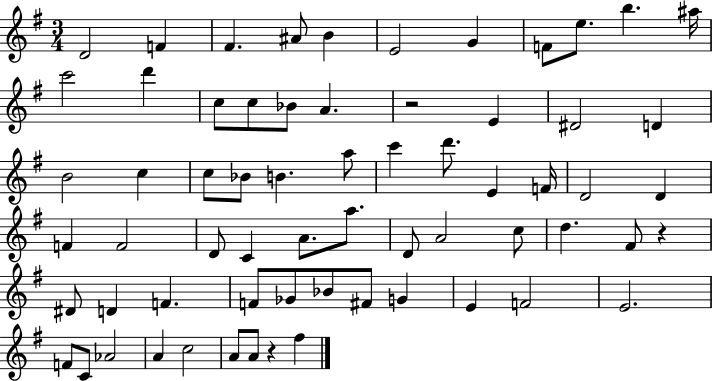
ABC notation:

X:1
T:
M:3/4
L:1/8
K:G
D4 =F2 | F3 ^A B2 | E4 G2 | =F e3/2 b3 ^a/2 |
c'4 d'2 | c c _B A3 | z4 E2 | ^D4 =D2 |
B4 c2 | c _B =B3 a | c'2 d'3/2 E2 =F/2 | D4 D2 |
=F2 =F4 | D C2 A3/2 a3/2 | D A4 c | d3 F z2 |
^D =D2 =F3 | =F _G _B ^F =G2 | E2 =F4 | E6 |
=F C _A4 | A2 c4 | A A z2 f2 |]